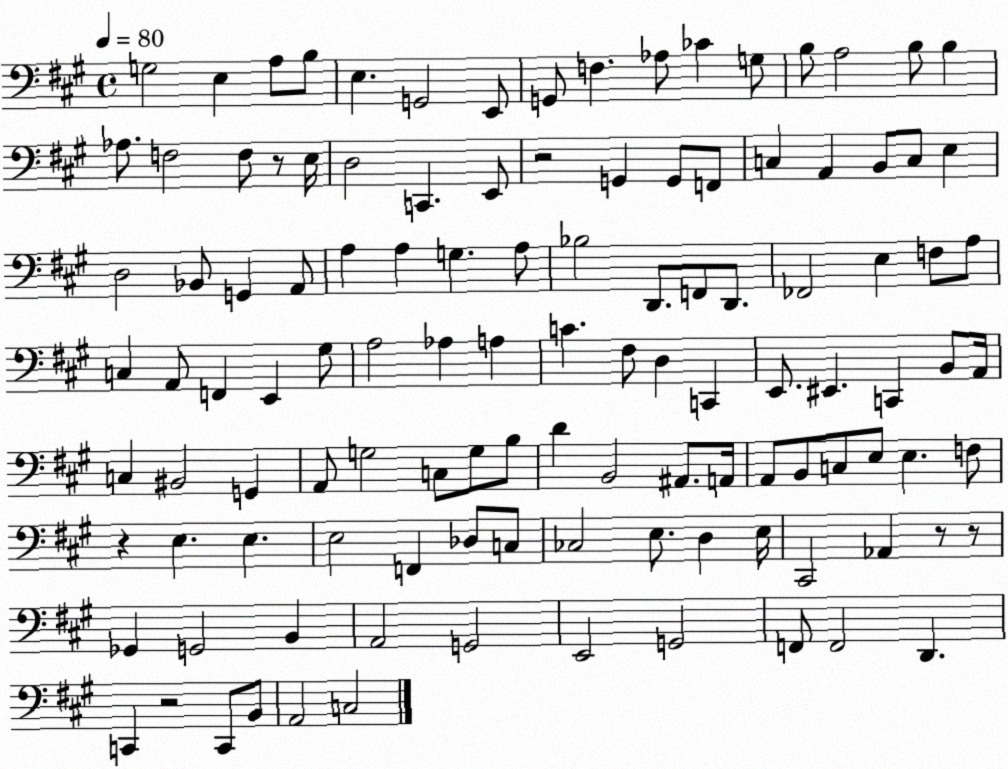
X:1
T:
M:C
L:1/8
Q:1/4=80
K:A clef=bass
=G,4 E,2 A, B, | E,3 =G,,4 E,, | =G,, =F,3 _A, _C2 =G, | B, A,4 B, B,2 |
_A,3/2 =F,4 =F, z E,/2 | D,4 =C,,3 E,, | z4 =G,,2 =G,, =F,, | =C,2 A,,2 B,, =C, E,2 |
D,4 _B,, =G,,2 A,, | A,2 A,2 =G,3 A, | _B,4 D,,3/2 =F,, D,,3/2 | _F,,4 E,2 =F, A, |
=C,2 A,, =F,,2 E,,2 G, | A,4 _A,2 =A,2 | =C3 F, D,2 =C,,2 | E,,3/2 ^E,,3 =C,,2 B,, A,,/2 |
=C,2 ^B,,4 =G,,2 | A,, =G,4 =C, =G, B, | D2 B,,4 ^A,,3/2 =A,,/2 | A,, B,, =C, E, E,3 =F, |
z2 E,3 E,3 | E,4 =F,,2 _D, =C, | _C,4 E,3/2 D,2 E,/2 | C,,4 _A,,2 z z |
_G,,2 =G,,4 B,,2 | A,,4 =G,,4 | E,,4 =G,,4 | =F,, =F,,4 D,,3 |
=C,,2 z4 =C,, B,, | A,,4 =C,4 |]